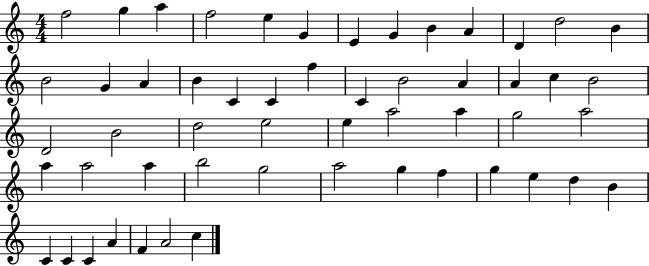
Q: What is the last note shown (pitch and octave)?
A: C5